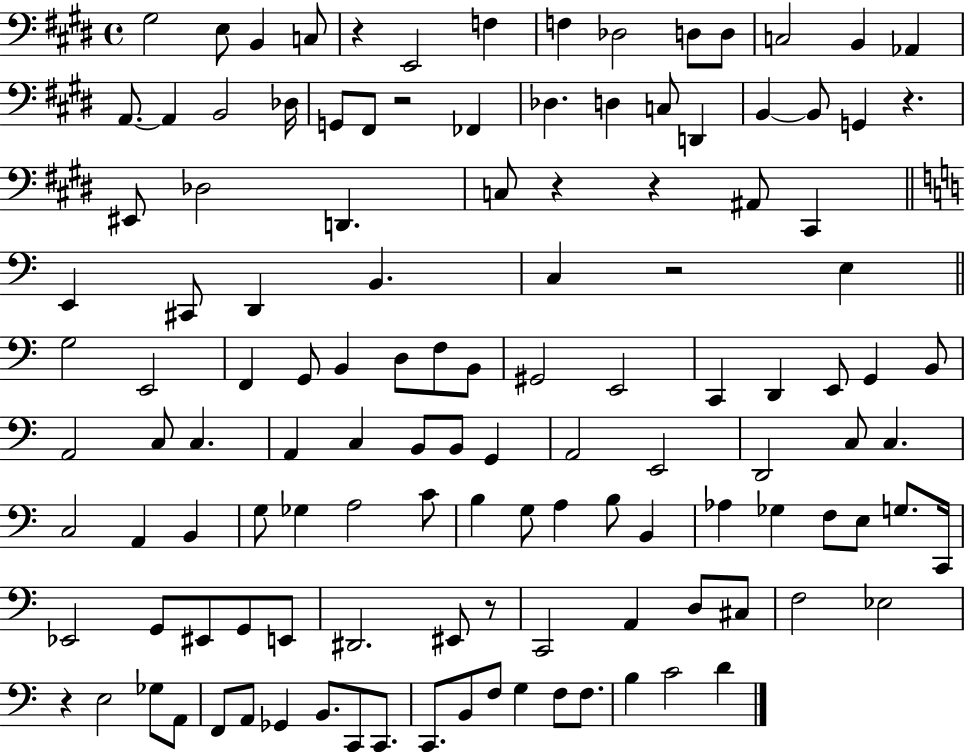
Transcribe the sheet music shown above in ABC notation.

X:1
T:
M:C
L:1/8
K:E clef=bass
G,4 E, B,,2 =C, | z2 E,,4 =F,2 | =F,2 _D,4 =D, =D, | =C,4 B,,2 _A,,2 |
A,,3/2- A,,2 B,,4 _D,/2 | =G,, F,, z4 _F,,2 | _D,3 =D,2 =C, =D,,2 | B,,2- B,, =G,,2 z3 |
^E,, _D,4 =D,,3 | =C, z2 z2 ^A,, ^C,,2 ||
K:Am clef=bass
E,,2 ^C,, D,,2 B,,3 | C,2 z4 E,2 ||
K:C clef=bass
G,4 E,,4 | F,,2 G,, B,,2 D, F, B,, | ^G,,4 E,,4 | C,,2 D,,2 E,, G,,2 B,, |
A,,4 C, C,3 | A,,2 C,2 B,, B,, G,,2 | A,,4 E,,4 | D,,4 C, C,3 |
C,4 A,,2 B,,2 | G, _G,2 A,4 C | B,2 G, A,2 B, B,,2 | _A,2 _G,2 F, E, =G,3/2 C,,/2 |
_E,,4 G,, ^E,, G,, =E,, | ^D,,6 ^E,, z | C,,4 A,,2 D, ^C, | F,4 _E,4 |
z2 E,4 _G, A,, | F,, A,, _G,,2 B,,3/2 C,, C,,3/2 | C,,3/2 B,, F, G,2 F, F,3/2 | B,2 C4 D2 |]